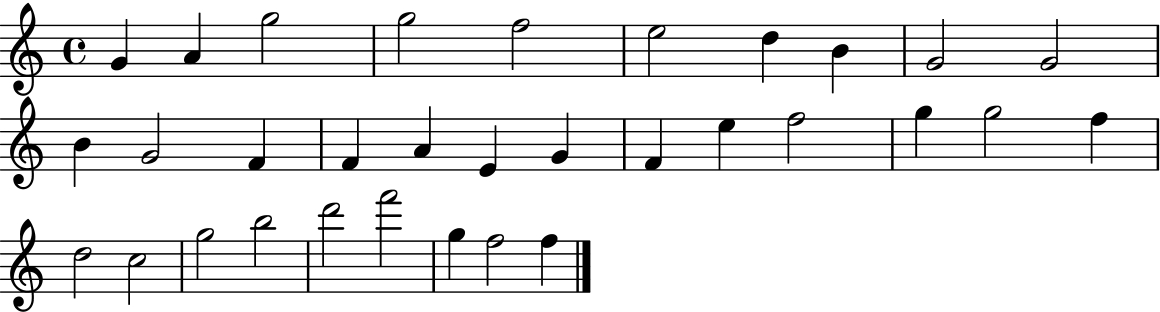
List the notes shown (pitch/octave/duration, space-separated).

G4/q A4/q G5/h G5/h F5/h E5/h D5/q B4/q G4/h G4/h B4/q G4/h F4/q F4/q A4/q E4/q G4/q F4/q E5/q F5/h G5/q G5/h F5/q D5/h C5/h G5/h B5/h D6/h F6/h G5/q F5/h F5/q